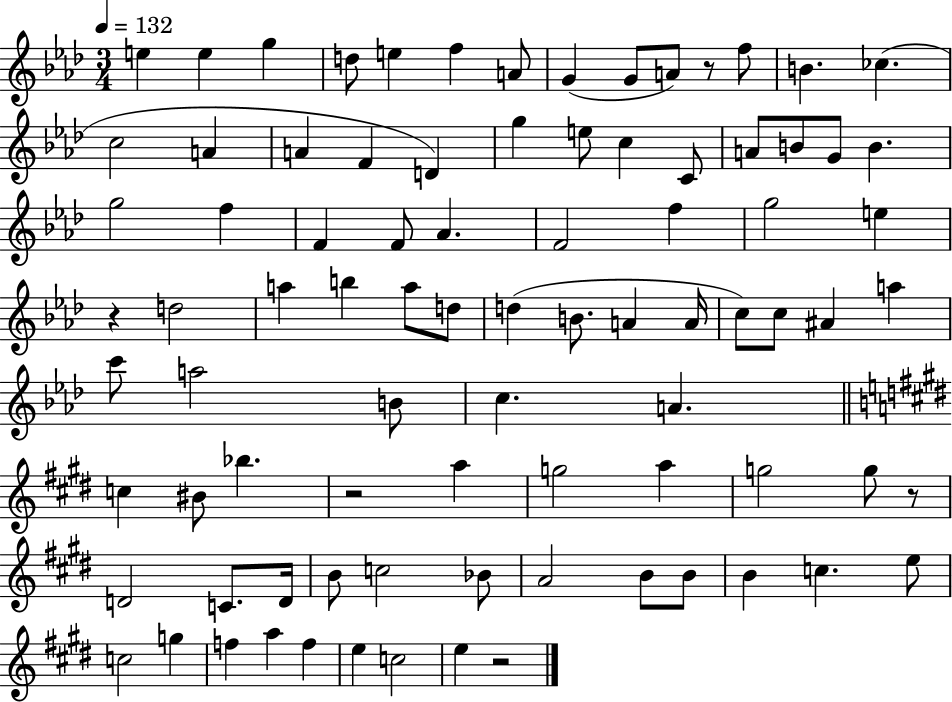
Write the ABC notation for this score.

X:1
T:
M:3/4
L:1/8
Q:1/4=132
K:Ab
=e2 =e2 g2 | =d =e2 f2 =A | (G2 G =A) z f | =B3 (_c3 |
c4 =A2 | =A2 F2 =D2) | g2 =e c2 C | =A =B G =B3 |
g4 f2 | F2 F A3 | F4 f2 | g4 =e2 |
z2 =d4 | =a2 =b2 =a =d | (=d2 =B3/2 =A2 =A/2 | c) c ^A2 =a2 |
c' =a4 =B | c3 =A3 ||
K:E
=c2 ^B _b3 | z4 a2 | =g4 a2 | =g4 =g z |
=D4 =C3/2 =D/2 | B =c4 _B | A4 B B | B2 =c3 e |
=c4 =g2 | =f2 a2 =f2 | e2 =c4 | e2 z4 |]